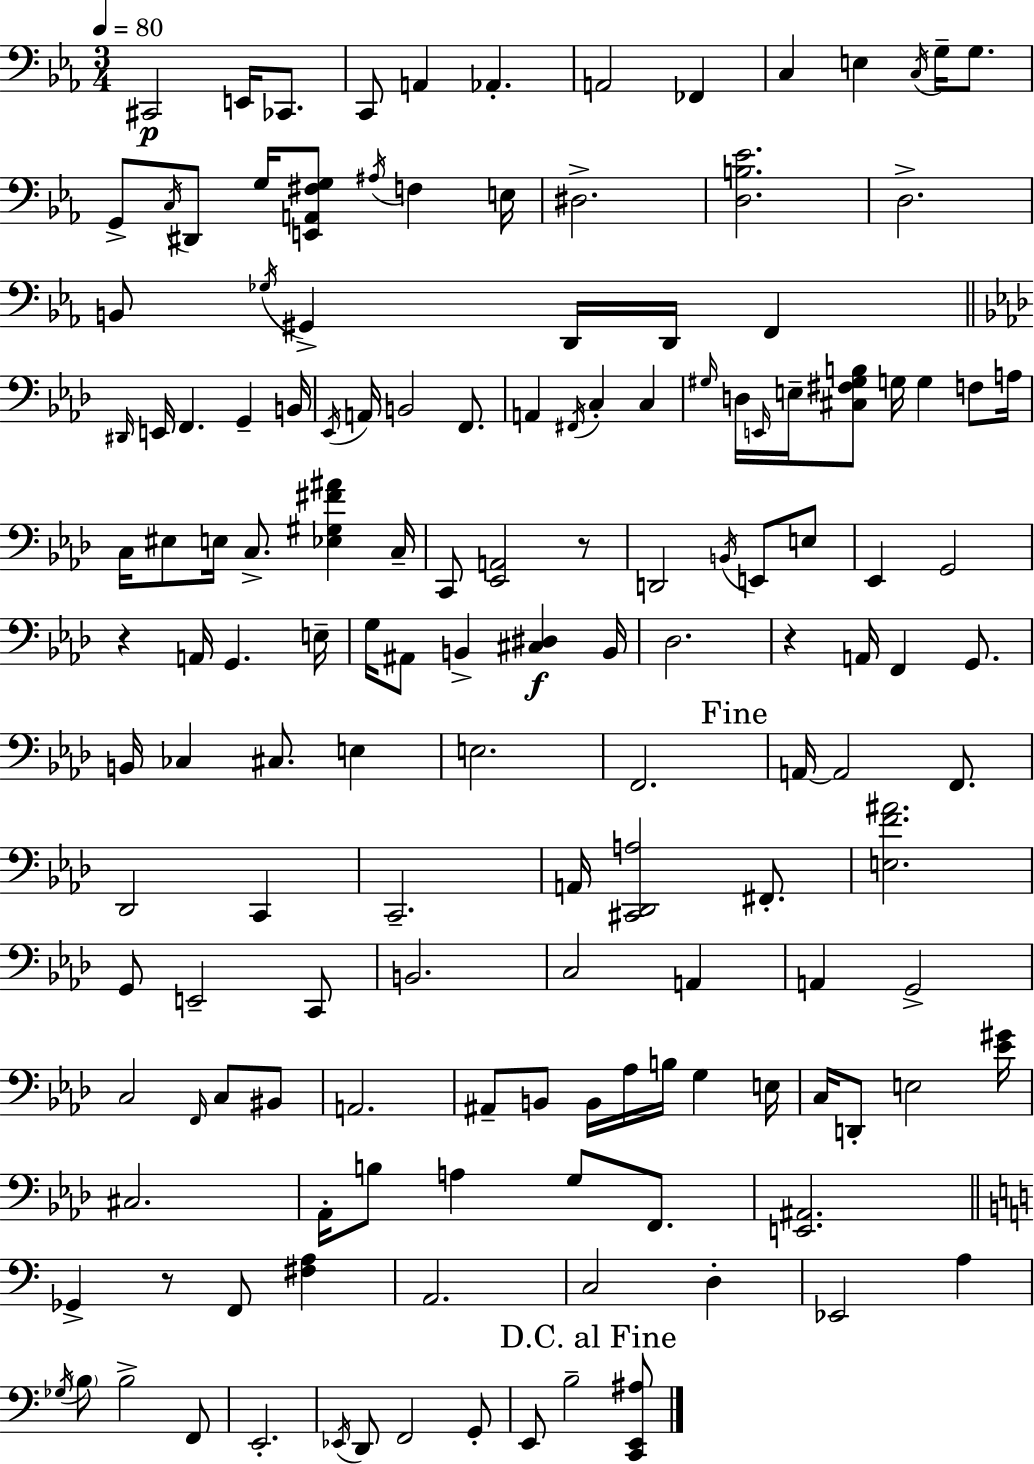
C#2/h E2/s Cb2/e. C2/e A2/q Ab2/q. A2/h Fb2/q C3/q E3/q {C3/s} G3/s G3/e. G2/e {C3/s} D#2/e G3/s [E2,A2,F#3,G3]/e {A#3/s} F3/q E3/s D#3/h. [D3,B3,Eb4]/h. D3/h. B2/e {Gb3/s} G#2/q D2/s D2/s F2/q {D#2/s} E2/s F2/q. G2/q B2/s {Eb2/s} A2/s B2/h F2/e. A2/q {F#2/s} C3/q C3/q {G#3/s} D3/s {E2/s} E3/s [C#3,F#3,G#3,B3]/e G3/s G3/q F3/e A3/s C3/s E#3/e E3/s C3/e. [Eb3,G#3,F#4,A#4]/q C3/s C2/e [Eb2,A2]/h R/e D2/h {B2/s} E2/e E3/e Eb2/q G2/h R/q A2/s G2/q. E3/s G3/s A#2/e B2/q [C#3,D#3]/q B2/s Db3/h. R/q A2/s F2/q G2/e. B2/s Cb3/q C#3/e. E3/q E3/h. F2/h. A2/s A2/h F2/e. Db2/h C2/q C2/h. A2/s [C#2,Db2,A3]/h F#2/e. [E3,F4,A#4]/h. G2/e E2/h C2/e B2/h. C3/h A2/q A2/q G2/h C3/h {F2/s} C3/e B#2/e A2/h. A#2/e B2/e B2/s Ab3/s B3/s G3/q E3/s C3/s D2/e E3/h [Eb4,G#4]/s C#3/h. Ab2/s B3/e A3/q G3/e F2/e. [E2,A#2]/h. Gb2/q R/e F2/e [F#3,A3]/q A2/h. C3/h D3/q Eb2/h A3/q {Gb3/s} B3/e B3/h F2/e E2/h. {Eb2/s} D2/e F2/h G2/e E2/e B3/h [C2,E2,A#3]/e